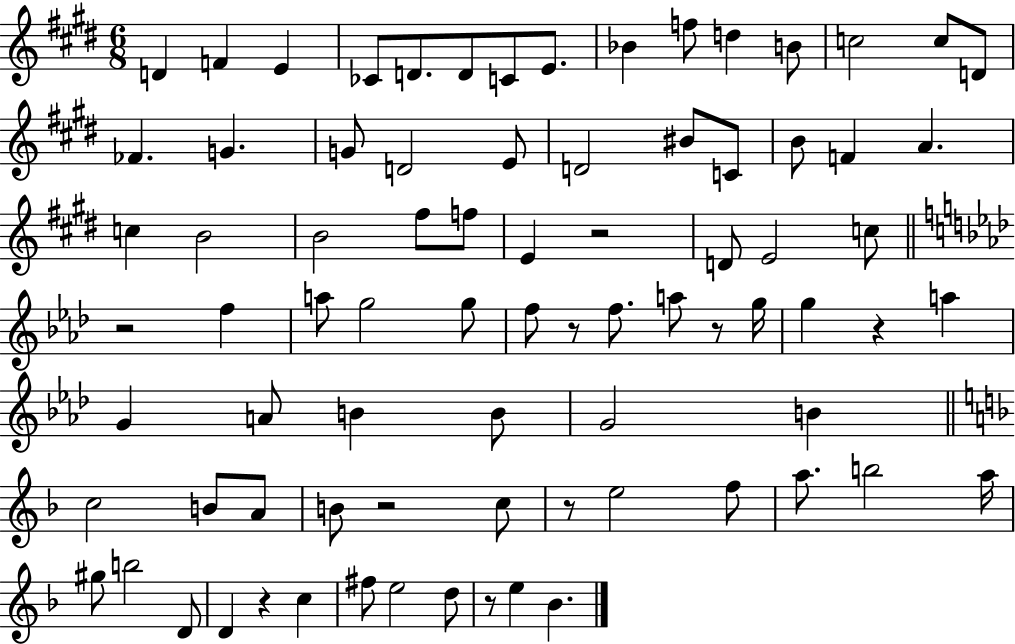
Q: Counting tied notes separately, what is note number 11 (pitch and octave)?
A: D5